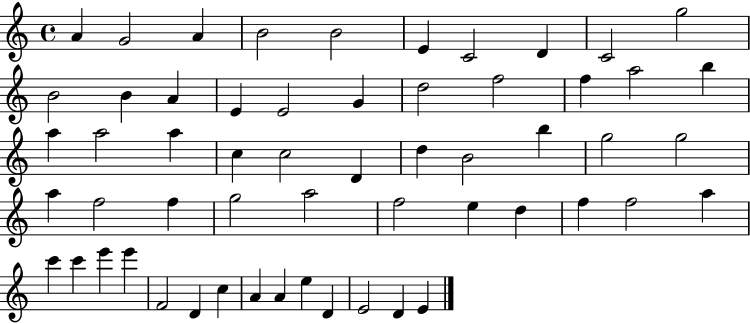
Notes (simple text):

A4/q G4/h A4/q B4/h B4/h E4/q C4/h D4/q C4/h G5/h B4/h B4/q A4/q E4/q E4/h G4/q D5/h F5/h F5/q A5/h B5/q A5/q A5/h A5/q C5/q C5/h D4/q D5/q B4/h B5/q G5/h G5/h A5/q F5/h F5/q G5/h A5/h F5/h E5/q D5/q F5/q F5/h A5/q C6/q C6/q E6/q E6/q F4/h D4/q C5/q A4/q A4/q E5/q D4/q E4/h D4/q E4/q